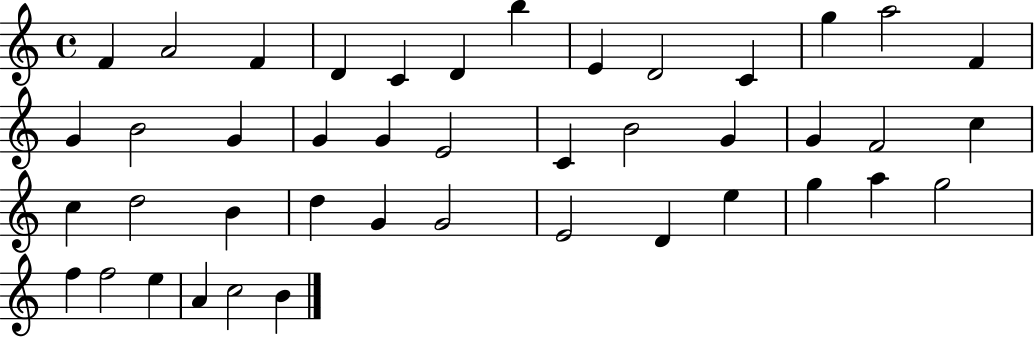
F4/q A4/h F4/q D4/q C4/q D4/q B5/q E4/q D4/h C4/q G5/q A5/h F4/q G4/q B4/h G4/q G4/q G4/q E4/h C4/q B4/h G4/q G4/q F4/h C5/q C5/q D5/h B4/q D5/q G4/q G4/h E4/h D4/q E5/q G5/q A5/q G5/h F5/q F5/h E5/q A4/q C5/h B4/q